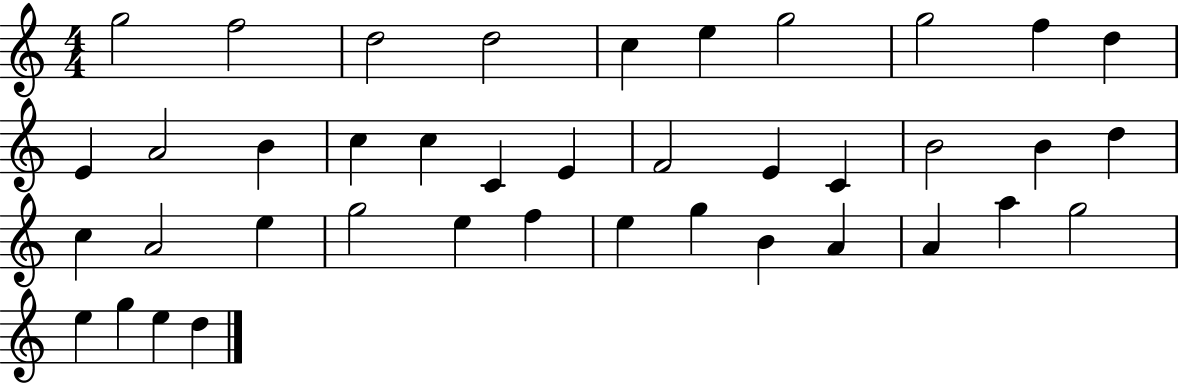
G5/h F5/h D5/h D5/h C5/q E5/q G5/h G5/h F5/q D5/q E4/q A4/h B4/q C5/q C5/q C4/q E4/q F4/h E4/q C4/q B4/h B4/q D5/q C5/q A4/h E5/q G5/h E5/q F5/q E5/q G5/q B4/q A4/q A4/q A5/q G5/h E5/q G5/q E5/q D5/q